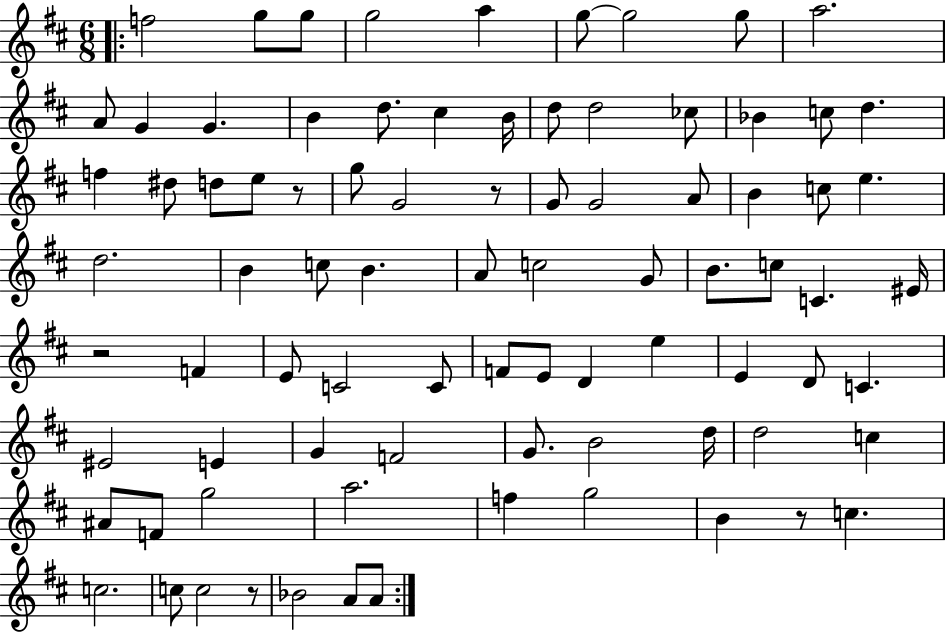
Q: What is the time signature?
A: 6/8